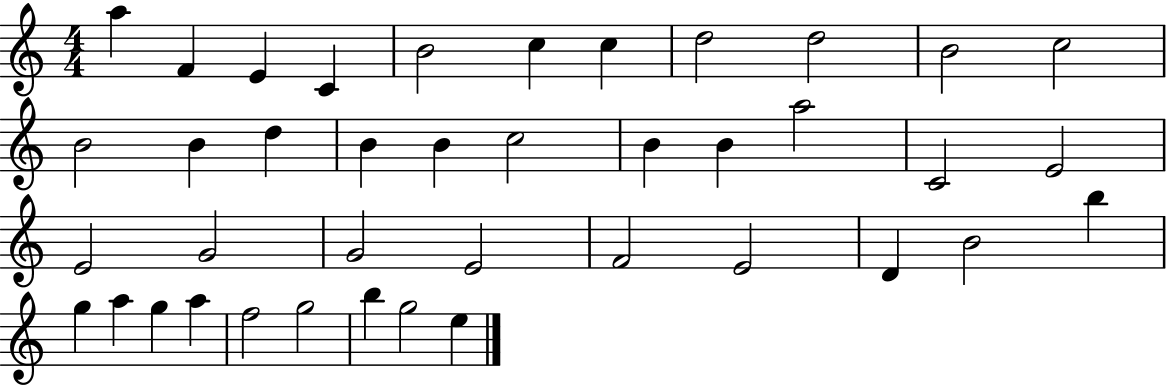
A5/q F4/q E4/q C4/q B4/h C5/q C5/q D5/h D5/h B4/h C5/h B4/h B4/q D5/q B4/q B4/q C5/h B4/q B4/q A5/h C4/h E4/h E4/h G4/h G4/h E4/h F4/h E4/h D4/q B4/h B5/q G5/q A5/q G5/q A5/q F5/h G5/h B5/q G5/h E5/q